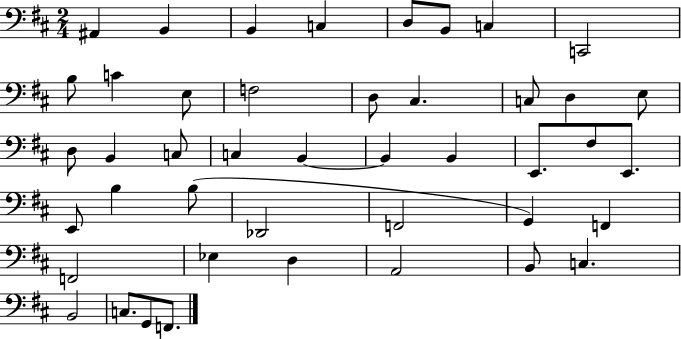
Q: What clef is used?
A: bass